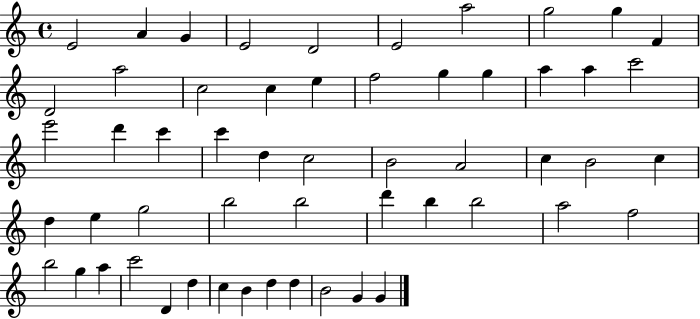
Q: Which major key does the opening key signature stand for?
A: C major